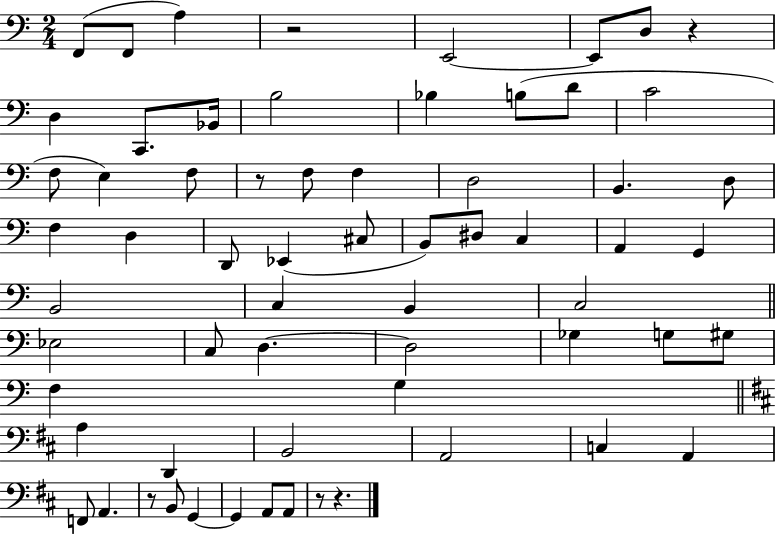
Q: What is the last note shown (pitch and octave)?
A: A2